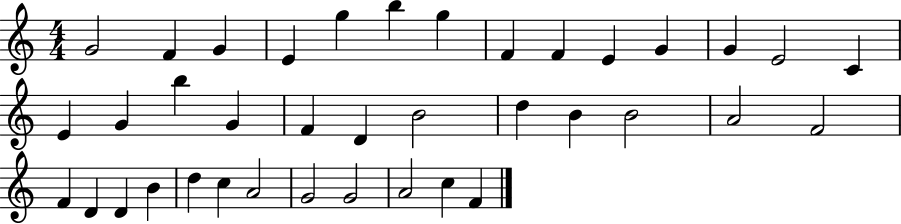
G4/h F4/q G4/q E4/q G5/q B5/q G5/q F4/q F4/q E4/q G4/q G4/q E4/h C4/q E4/q G4/q B5/q G4/q F4/q D4/q B4/h D5/q B4/q B4/h A4/h F4/h F4/q D4/q D4/q B4/q D5/q C5/q A4/h G4/h G4/h A4/h C5/q F4/q